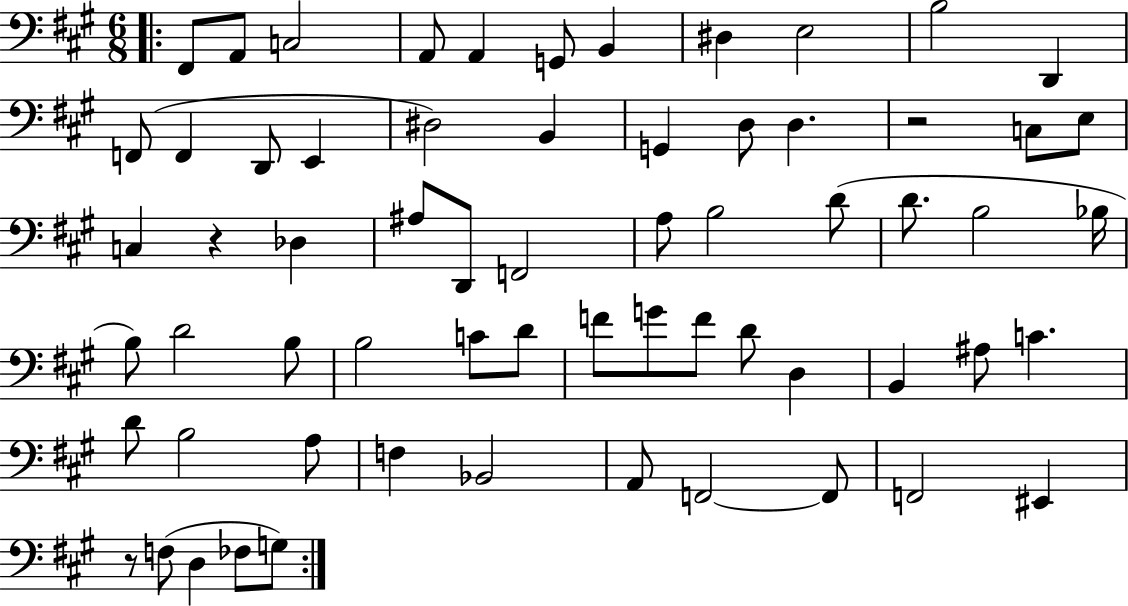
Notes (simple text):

F#2/e A2/e C3/h A2/e A2/q G2/e B2/q D#3/q E3/h B3/h D2/q F2/e F2/q D2/e E2/q D#3/h B2/q G2/q D3/e D3/q. R/h C3/e E3/e C3/q R/q Db3/q A#3/e D2/e F2/h A3/e B3/h D4/e D4/e. B3/h Bb3/s B3/e D4/h B3/e B3/h C4/e D4/e F4/e G4/e F4/e D4/e D3/q B2/q A#3/e C4/q. D4/e B3/h A3/e F3/q Bb2/h A2/e F2/h F2/e F2/h E#2/q R/e F3/e D3/q Fb3/e G3/e